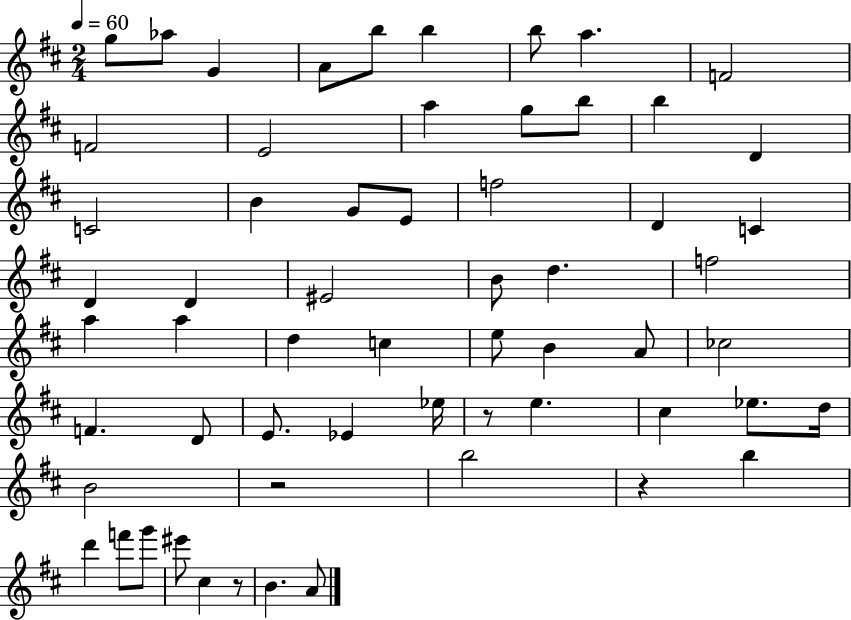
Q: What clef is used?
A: treble